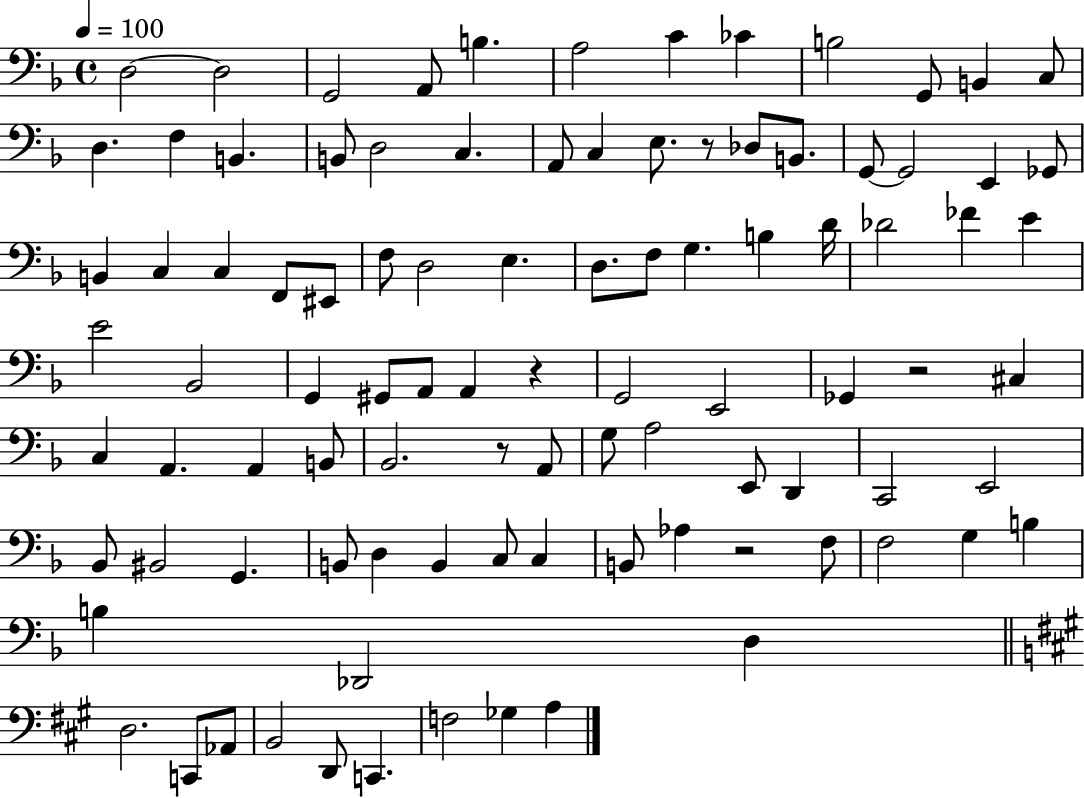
X:1
T:
M:C
L:1/8
Q:1/4=100
K:F clef=bass
D,4- D,4 | G,,4 A,, =B,3 | A,4 C2 _C2 | =B,4 G,, =B,,2 C, |
D,3 F,2 =B,,3 | =B,, D,4 C,3 | A,, C,2 E,3/2 z _D, =B,,3/2 | G,,- G,,4 E,,2 _G,, |
=B,,2 C,2 C,2 F,, ^E,, | F, D,4 E,3 | D,3/2 F, G,3 =B,2 D/2 | _D4 _F2 E2 |
E4 B,,4 | G,,2 ^G,, A,, A,,2 z2 | G,,4 E,,4 | _G,,2 z4 ^C,2 |
C,2 A,,3 A,,2 =B,, | B,,6 z A,, | G, A,4 E,, D,,2 | C,,4 E,,4 |
B,, ^B,,4 G,,3 | =B,, D,2 =B,,2 C, C,2 | =B,, _A,2 z4 F, | F,4 G,2 =B,2 |
=B,2 _D,,4 =D,2 ||
K:A clef=bass
D,6 =C,, _A,, | B,,4 D,, =C,,3 | =F,4 _G,2 A,2 |]